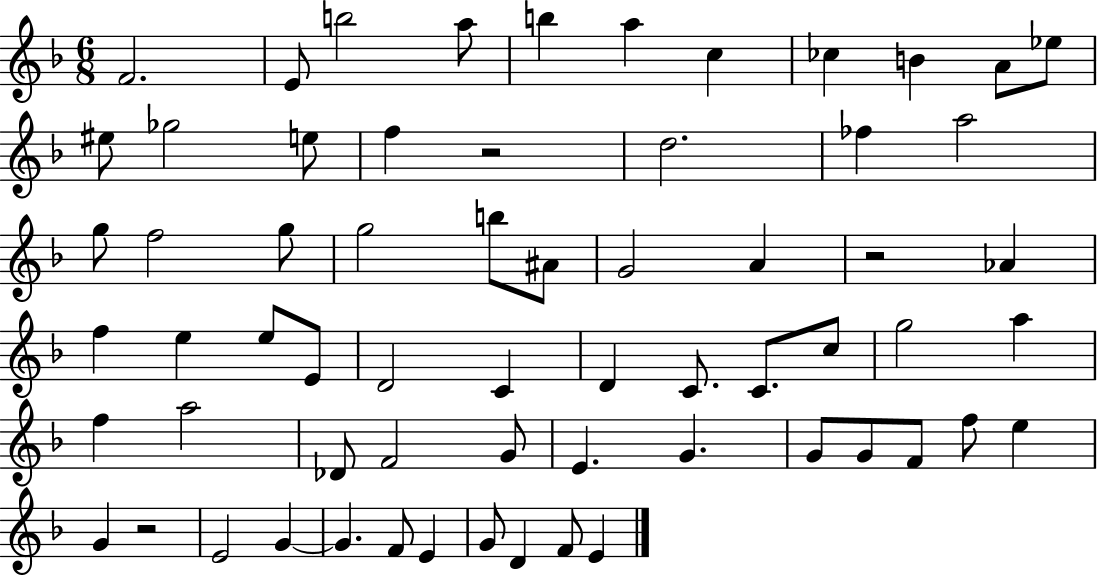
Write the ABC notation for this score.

X:1
T:
M:6/8
L:1/8
K:F
F6 | E =b4 a | =b2 a2 c2 | _c2 =B2 A _e |
^e _g4 =e | f2 z4 | d6 | _f2 a4 |
g f4 g | g4 =b ^A | G4 A2 | z4 _A2 |
f2 e2 e E | D4 C2 | D2 C3/2 C3/2 c | g4 a2 |
f2 a4 | _D F4 G | E3 G3 | G G F f e2 |
G2 z4 | E4 G2- | G3 F E2 | G D2 F E2 |]